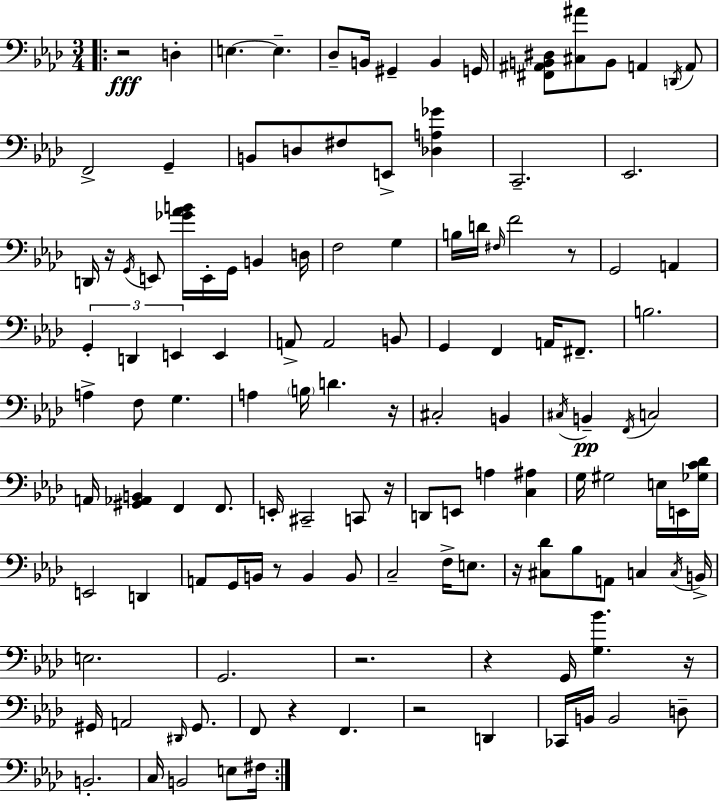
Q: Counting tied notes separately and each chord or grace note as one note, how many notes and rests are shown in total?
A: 127